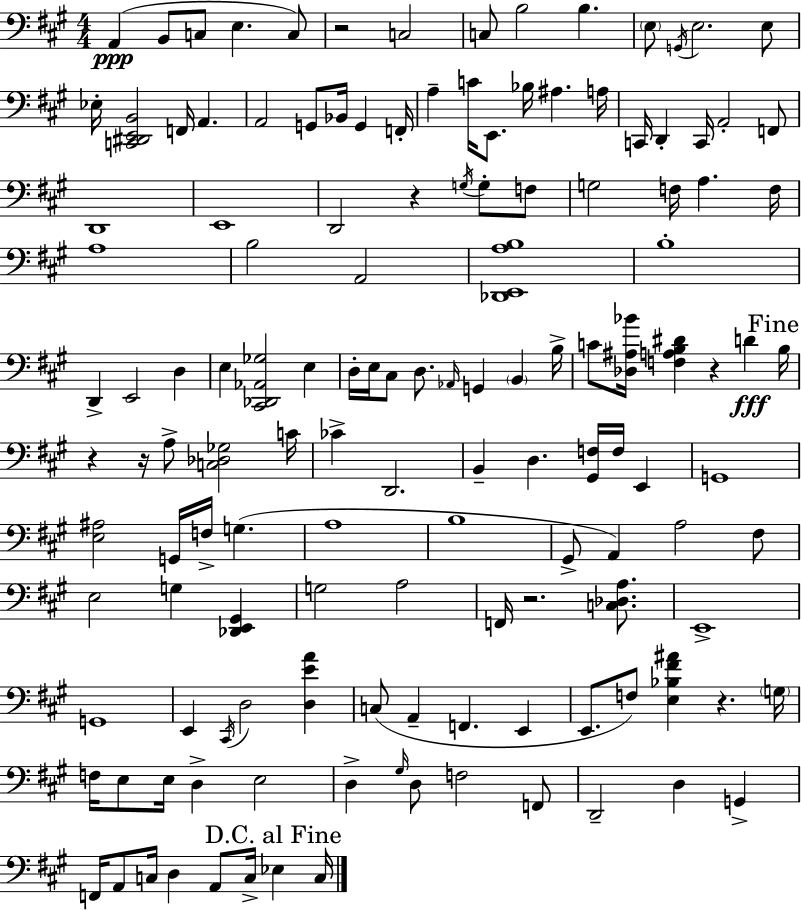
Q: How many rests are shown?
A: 7